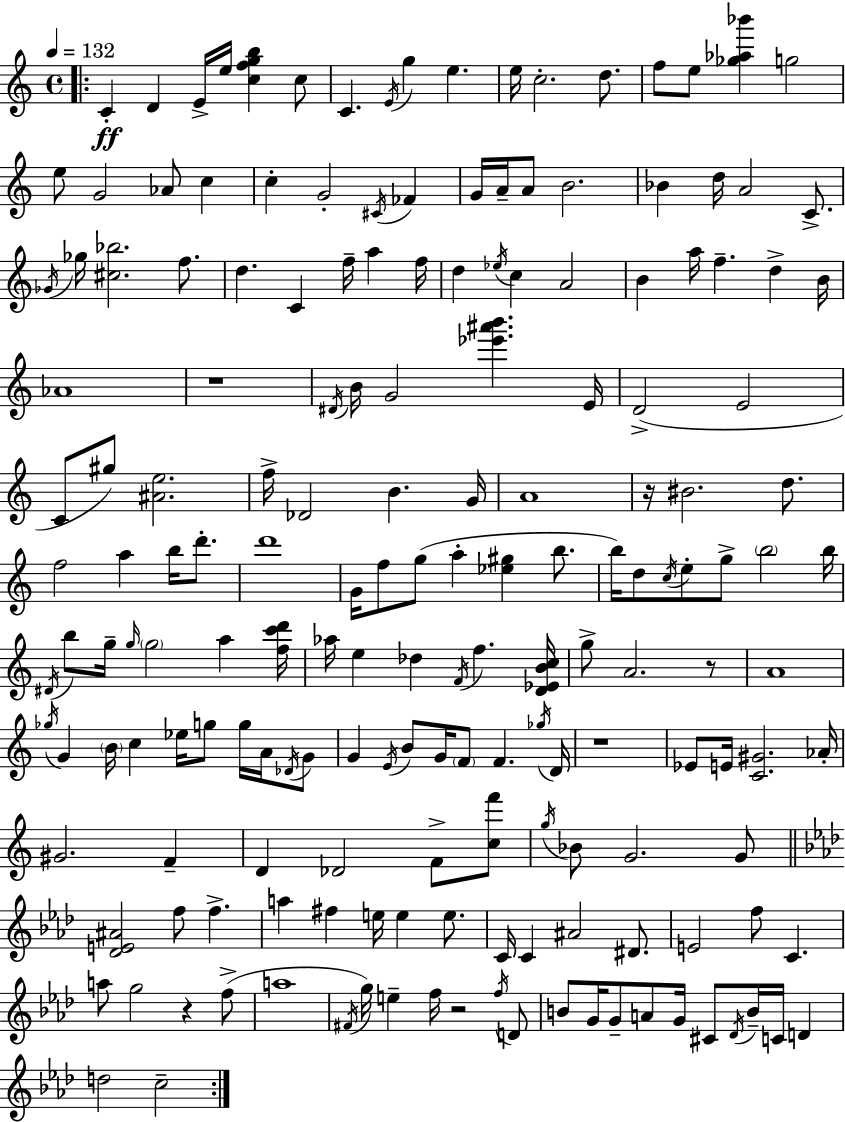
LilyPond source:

{
  \clef treble
  \time 4/4
  \defaultTimeSignature
  \key c \major
  \tempo 4 = 132
  \repeat volta 2 { \bar ".|:" c'4-.\ff d'4 e'16-> e''16 <c'' f'' g'' b''>4 c''8 | c'4. \acciaccatura { e'16 } g''4 e''4. | e''16 c''2.-. d''8. | f''8 e''8 <ges'' aes'' bes'''>4 g''2 | \break e''8 g'2 aes'8 c''4 | c''4-. g'2-. \acciaccatura { cis'16 } fes'4 | g'16 a'16-- a'8 b'2. | bes'4 d''16 a'2 c'8.-> | \break \acciaccatura { ges'16 } ges''16 <cis'' bes''>2. f''8. | d''4. c'4 f''16-- a''4 f''16 | d''4 \acciaccatura { ees''16 } c''4 a'2 | b'4 a''16 f''4.-- d''4-> b'16 | \break aes'1 | r1 | \acciaccatura { dis'16 } b'16 g'2 <ees''' ais''' b'''>4. e'16 | d'2->( e'2 | \break c'8 gis''8) <ais' e''>2. | f''16-> des'2 b'4. g'16 | a'1 | r16 bis'2. d''8. | \break f''2 a''4 b''16 d'''8.-. | d'''1 | g'16 f''8 g''8( a''4-. <ees'' gis''>4 b''8. | b''16) d''8 \acciaccatura { c''16 } e''8-. g''8-> \parenthesize b''2 b''16 | \break \acciaccatura { dis'16 } b''8 g''16-- \grace { g''16 } \parenthesize g''2 a''4 <f'' c''' d'''>16 | aes''16 e''4 des''4 \acciaccatura { f'16 } f''4. <d' ees' b' c''>16 | g''8-> a'2. r8 | a'1 | \break \acciaccatura { ges''16 } g'4 \parenthesize b'16 c''4 ees''16 g''8 g''16 a'16 \acciaccatura { des'16 } g'8 | g'4 \acciaccatura { e'16 } b'8 g'16 \parenthesize f'8 f'4. \acciaccatura { ges''16 } d'16 | r1 | ees'8 e'16 <c' gis'>2. aes'16-. | \break gis'2. f'4-- | d'4 des'2 f'8-> <c'' f'''>8 | \acciaccatura { g''16 } bes'8 g'2. g'8 | \bar "||" \break \key aes \major <des' e' ais'>2 f''8 f''4.-> | a''4 fis''4 e''16 e''4 e''8. | c'16 c'4 ais'2 dis'8. | e'2 f''8 c'4. | \break a''8 g''2 r4 f''8->( | a''1 | \acciaccatura { fis'16 } g''16) e''4-- f''16 r2 \acciaccatura { f''16 } d'8 | b'8 g'16 g'8-- a'8 g'16 cis'8 \acciaccatura { des'16 } b'16-- c'16 d'4 | \break d''2 c''2-- | }
}